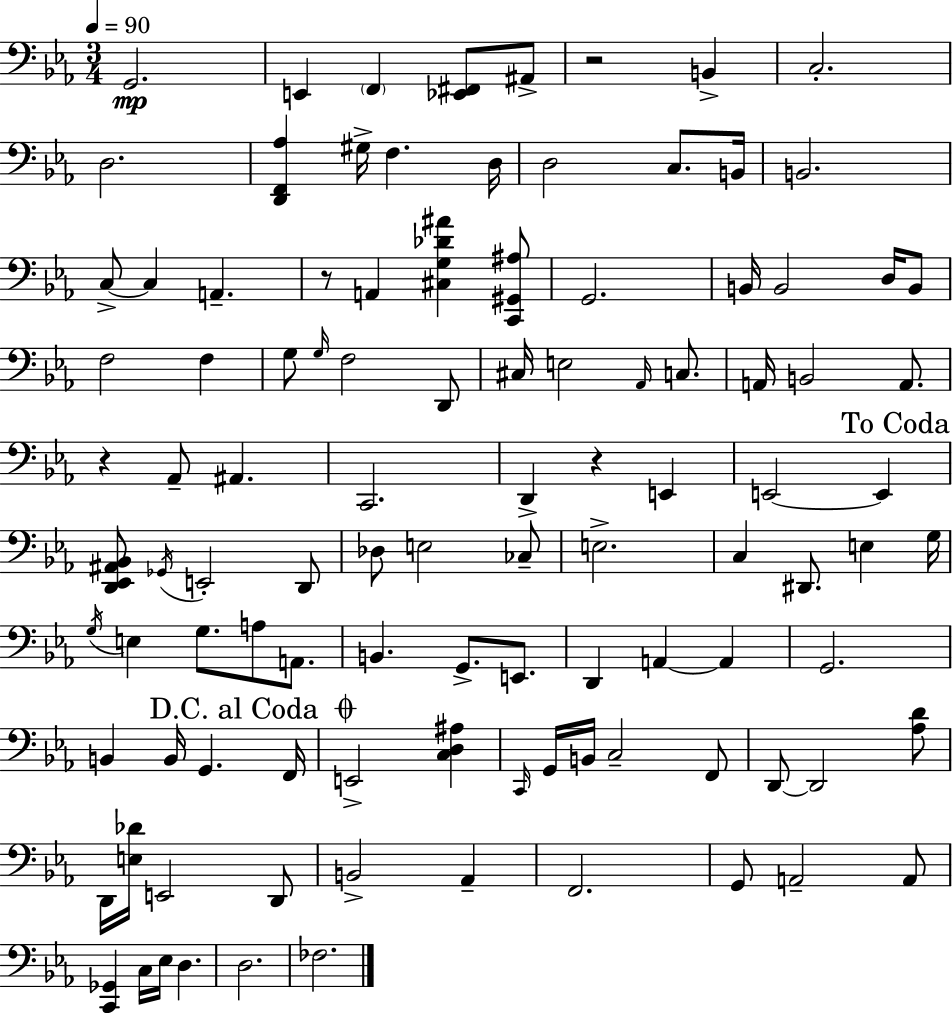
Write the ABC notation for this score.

X:1
T:
M:3/4
L:1/8
Q:1/4=90
K:Cm clef=bass
!mp!G,,6 | =E,,2 F,,2 [_E,,^F,,] !accent!^A,, | z4 !accent!=B,,2 | .C,6 |
D,6 | [D,,F,,A,]2 !accent!^G,/2 F,3 D,/2 | D,4 C,3/2 =B,,/2 | =B,,6 |
!accent!C,- C,2 !tenuto!=A,,3 | z =A,,2 [^C,G,_D^A]2 [=C,,^G,,^A,] | G,,6 | =B,,/2 =B,,4 D,/2 =B,, |
F,4 F,2 | G, {G,/2} F,4 D,, | ^C,/2 =E,4 {A,,/2} =C,3/2 | =A,,/2 =B,,4 =A,,3/2 |
z2 !tenuto!A,, ^A,,3 | C,,6 | !accent!D,,2 z2 =E,,2 | =E,,4- =E,,2 "^To Coda"|
[D,,E,,^A,,B,,] {/_G,,/2} .=E,,4 D,, | _D, =E,4 !tenuto!_C, | !accent!=E,6 | C,2 ^D,,3/2 =E,2 G,/2 |
{/G,/2} =E,2 G,3/2 =A, =A,,3/2 | =B,,3 !accent!G,,3/2 =E,,3/2 | D,,2 =A,,2- =A,,2 | G,,6 |
=B,,2 =B,,/2 G,,3 F,,/2 "^D.C. al Coda"| !coda!!accent!=E,,4 [C,D,^A,]2 | {C,,/2} G,,/2 =B,,/2 !tenuto!C,4 F,, | D,,- D,,4 [A,D] |
D,,/2 [=E,_D]/2 =E,,4 =D,, | !accent!=B,,4 !tenuto!A,,2 | F,,6 | G,, !tenuto!=A,,4 =A,, |
[C,,_G,,]2 C,/2 E,/2 D,3 | D,6 | _F,6 |]